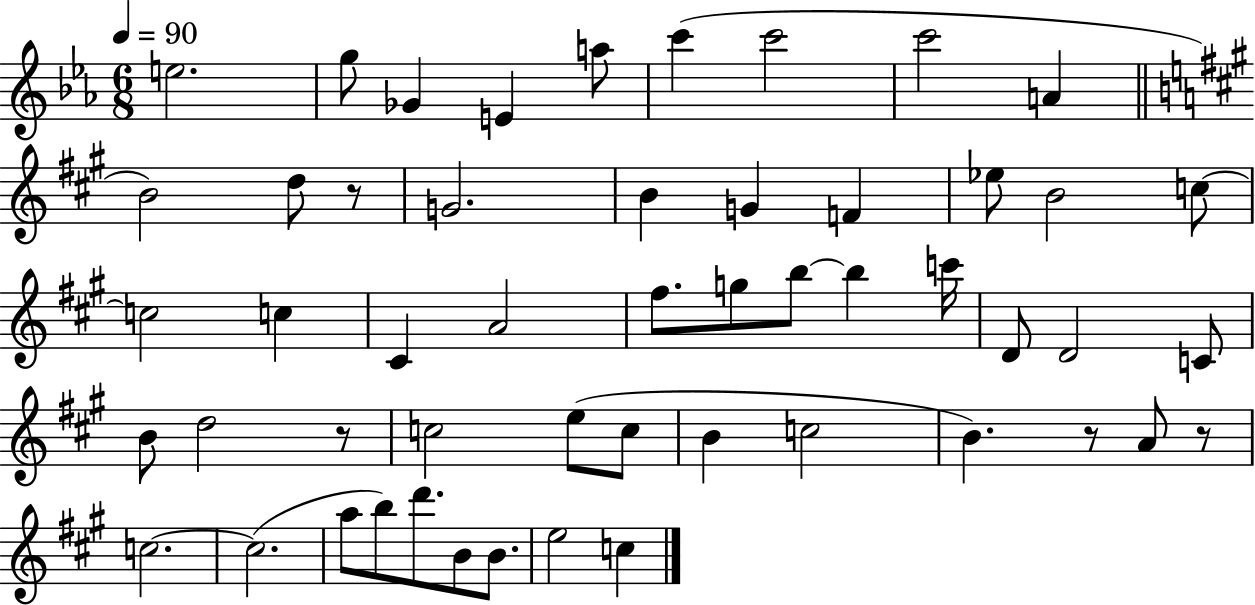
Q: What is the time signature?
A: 6/8